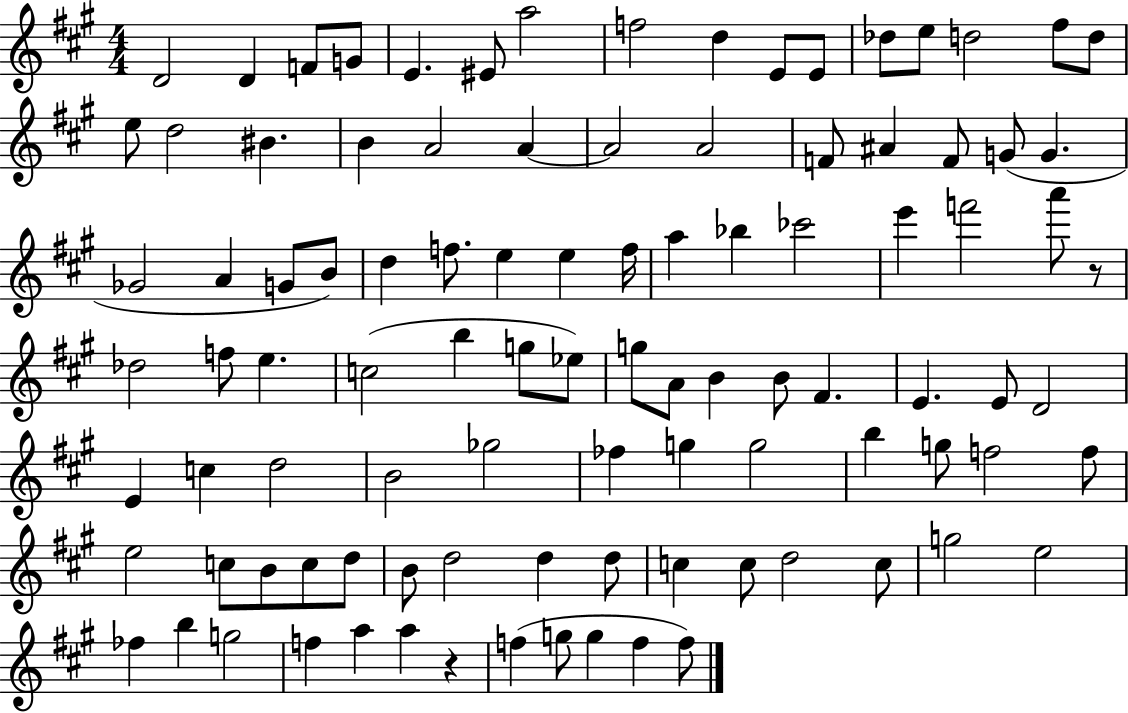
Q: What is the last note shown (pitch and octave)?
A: F5